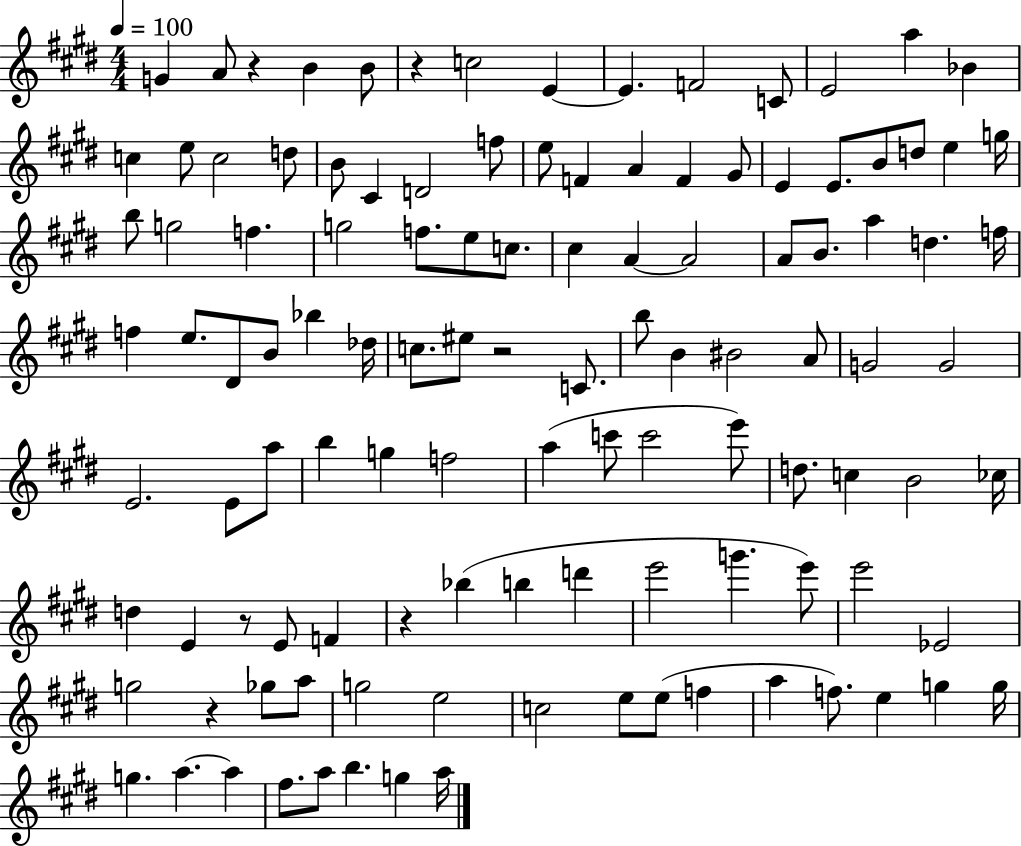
G4/q A4/e R/q B4/q B4/e R/q C5/h E4/q E4/q. F4/h C4/e E4/h A5/q Bb4/q C5/q E5/e C5/h D5/e B4/e C#4/q D4/h F5/e E5/e F4/q A4/q F4/q G#4/e E4/q E4/e. B4/e D5/e E5/q G5/s B5/e G5/h F5/q. G5/h F5/e. E5/e C5/e. C#5/q A4/q A4/h A4/e B4/e. A5/q D5/q. F5/s F5/q E5/e. D#4/e B4/e Bb5/q Db5/s C5/e. E#5/e R/h C4/e. B5/e B4/q B#4/h A4/e G4/h G4/h E4/h. E4/e A5/e B5/q G5/q F5/h A5/q C6/e C6/h E6/e D5/e. C5/q B4/h Cb5/s D5/q E4/q R/e E4/e F4/q R/q Bb5/q B5/q D6/q E6/h G6/q. E6/e E6/h Eb4/h G5/h R/q Gb5/e A5/e G5/h E5/h C5/h E5/e E5/e F5/q A5/q F5/e. E5/q G5/q G5/s G5/q. A5/q. A5/q F#5/e. A5/e B5/q. G5/q A5/s